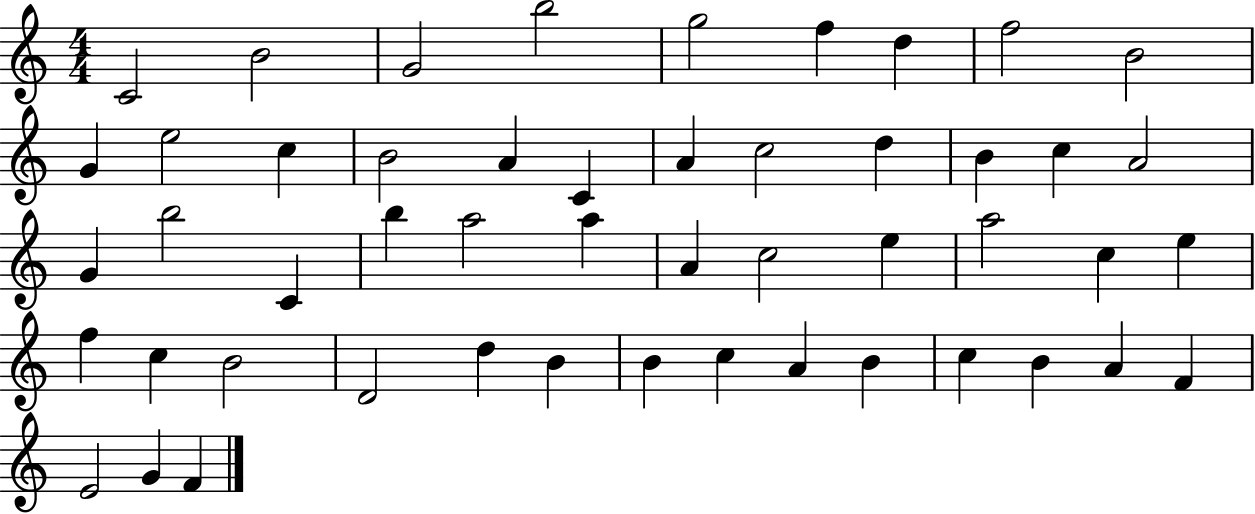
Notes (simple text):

C4/h B4/h G4/h B5/h G5/h F5/q D5/q F5/h B4/h G4/q E5/h C5/q B4/h A4/q C4/q A4/q C5/h D5/q B4/q C5/q A4/h G4/q B5/h C4/q B5/q A5/h A5/q A4/q C5/h E5/q A5/h C5/q E5/q F5/q C5/q B4/h D4/h D5/q B4/q B4/q C5/q A4/q B4/q C5/q B4/q A4/q F4/q E4/h G4/q F4/q